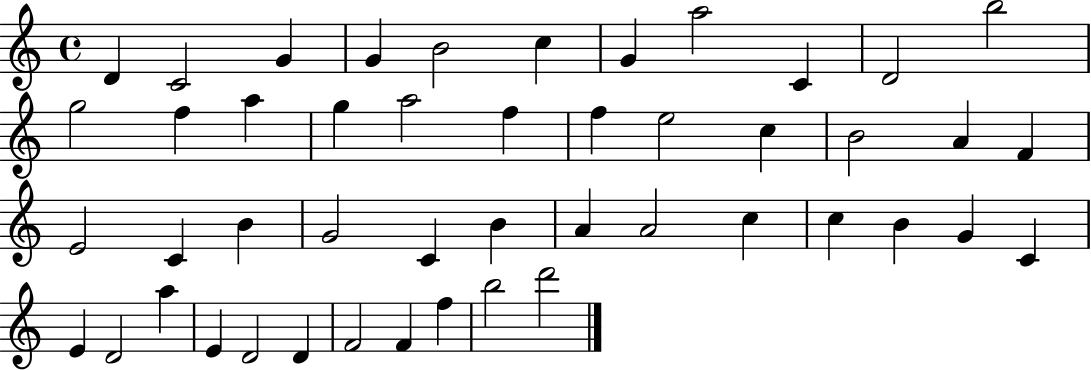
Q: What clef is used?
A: treble